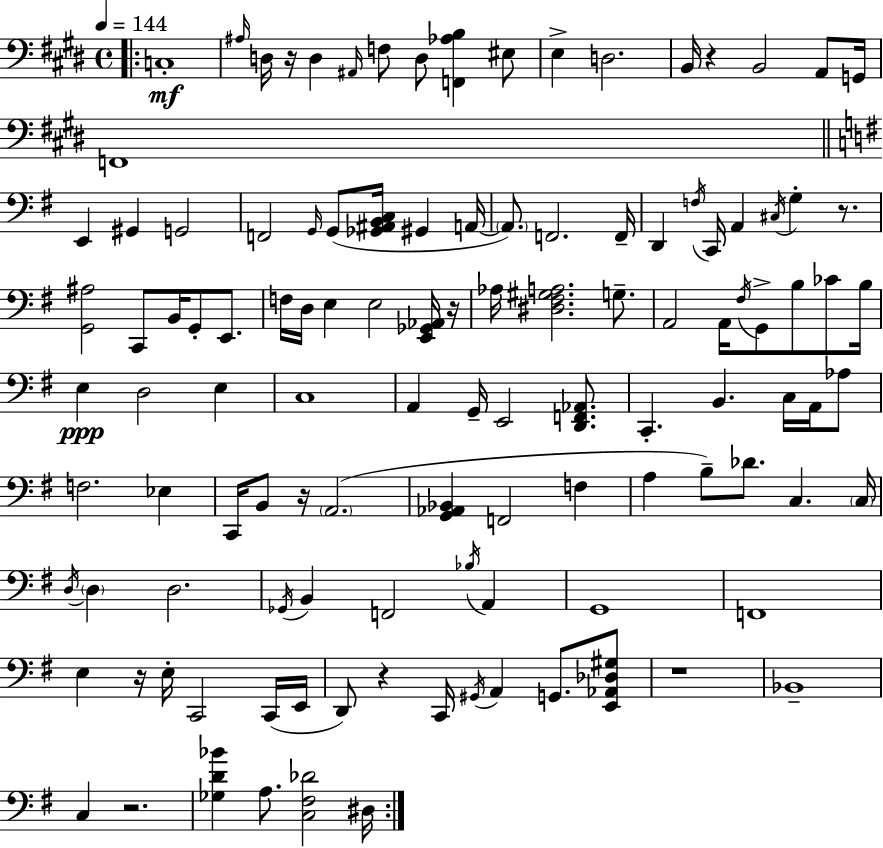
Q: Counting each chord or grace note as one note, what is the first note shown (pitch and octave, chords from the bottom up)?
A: C3